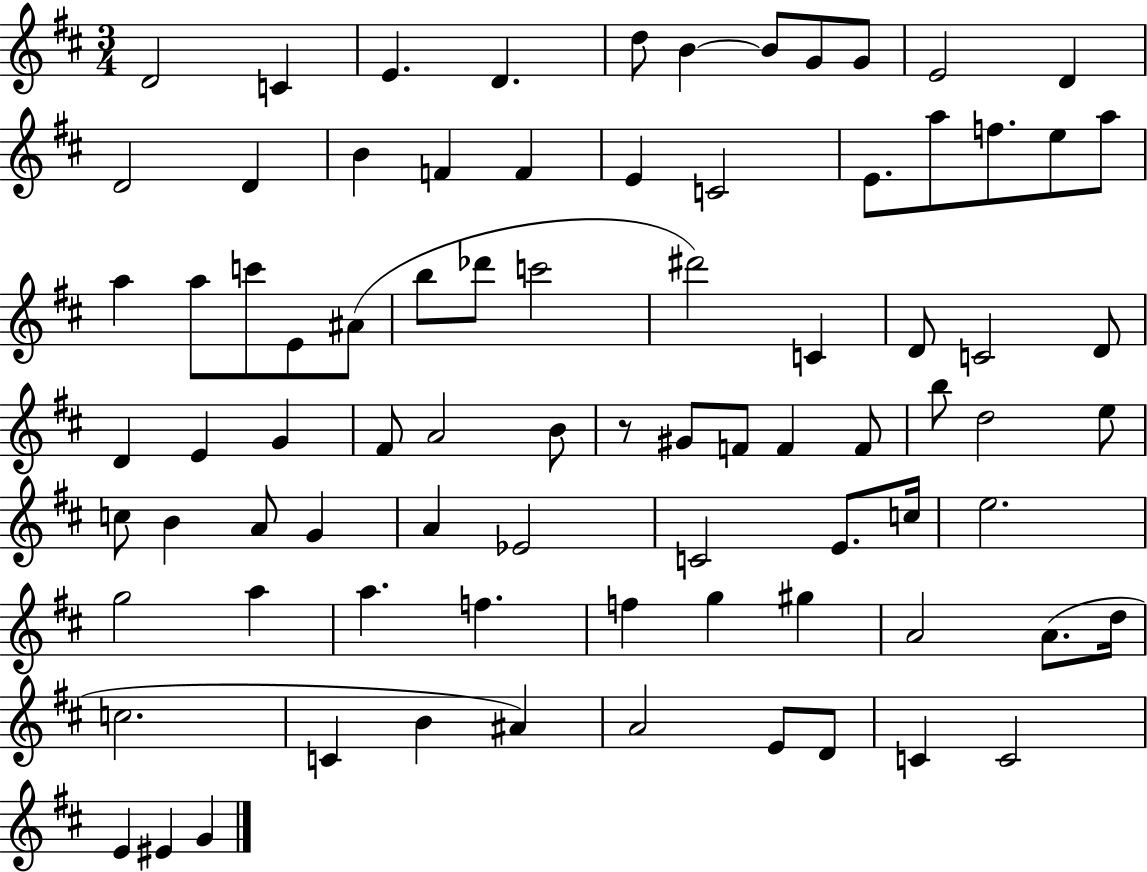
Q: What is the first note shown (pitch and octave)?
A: D4